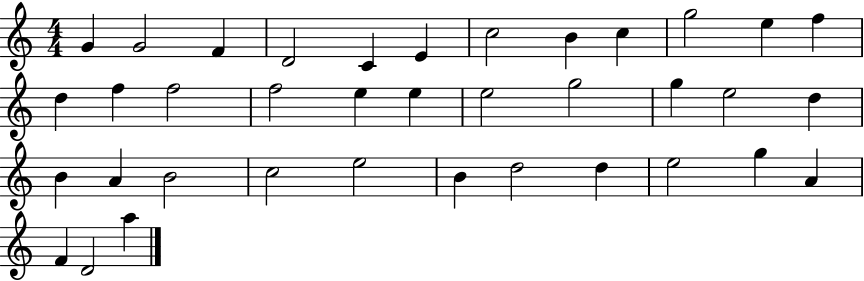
G4/q G4/h F4/q D4/h C4/q E4/q C5/h B4/q C5/q G5/h E5/q F5/q D5/q F5/q F5/h F5/h E5/q E5/q E5/h G5/h G5/q E5/h D5/q B4/q A4/q B4/h C5/h E5/h B4/q D5/h D5/q E5/h G5/q A4/q F4/q D4/h A5/q